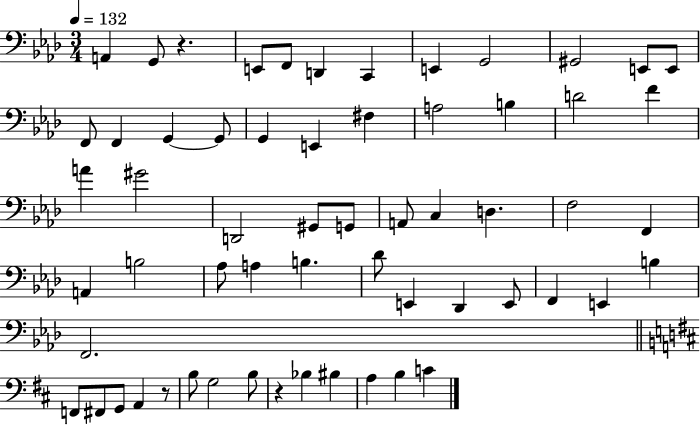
X:1
T:
M:3/4
L:1/8
Q:1/4=132
K:Ab clef=bass
=A,,2 G,, z3 | =E,, F,, =D,,2 C,,2 | =E,,2 G,,4 | ^G,,4 =E,, =E,, |
F,, F,,2 G,,2- G,, | G,,2 =E,,2 ^F,2 | =A,4 =B,2 | =D4 F2 |
=A2 ^G4 | =D,,4 ^G,, =G,, | =A,, C,2 =D,3 | F,4 F,,2 |
=A,,2 =B,4 | A, =A,2 =B,3 | D =E,,2 D,,2 =E,, | F,,2 =E,,2 =B,2 |
F,,6 ||
K:D clef=bass
=F,, ^F,, G,, A,,2 z | B, G,4 B, | z2 _B,2 ^B,2 | A,2 B,2 =C2 |]